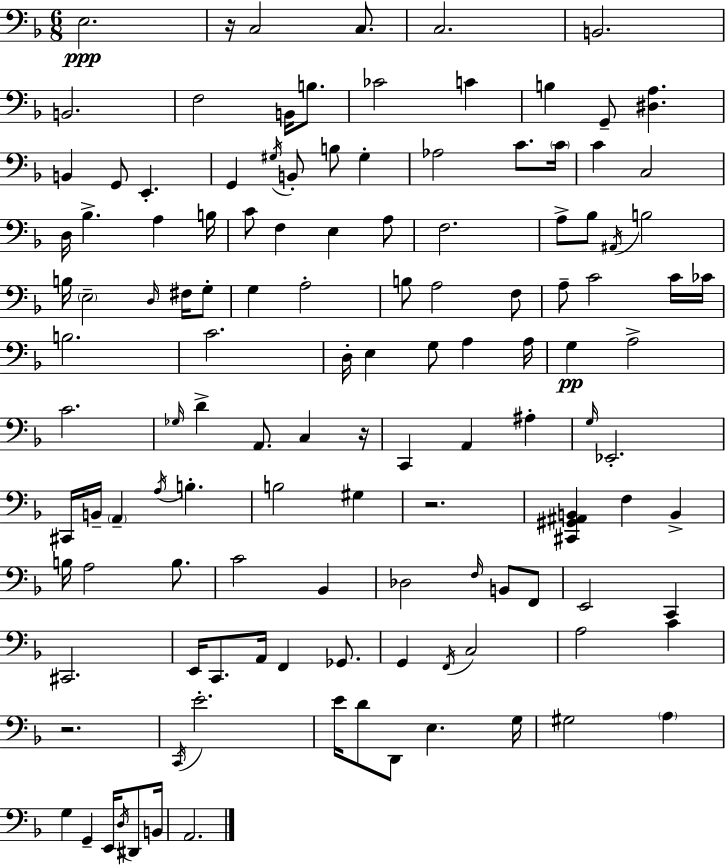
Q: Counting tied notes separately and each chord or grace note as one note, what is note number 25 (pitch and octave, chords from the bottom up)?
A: C4